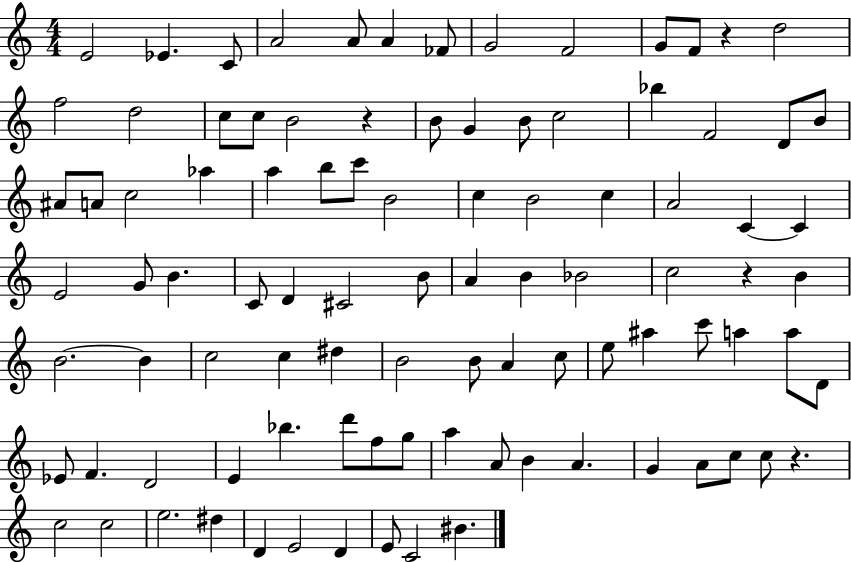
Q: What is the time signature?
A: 4/4